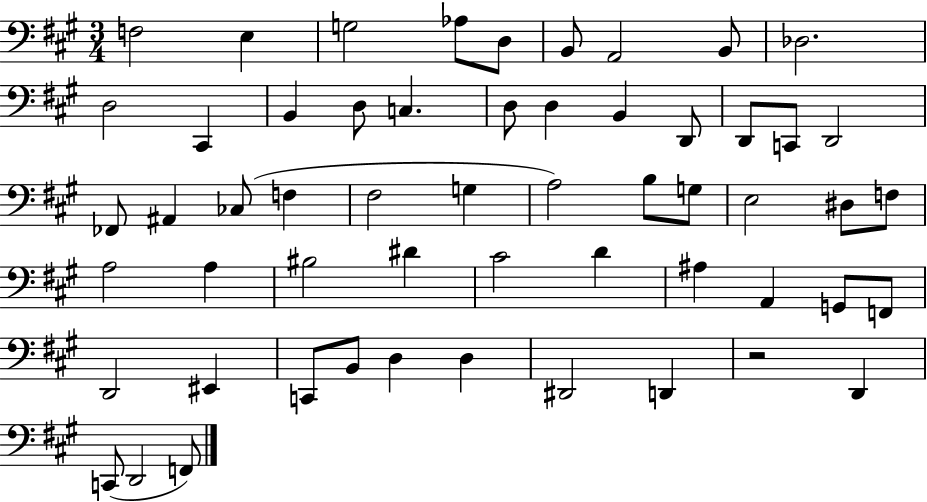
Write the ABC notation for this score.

X:1
T:
M:3/4
L:1/8
K:A clef=bass
=F,4 E,2 | =G,4 _A, D, | B,, A,,4 B,, | _D,6 |
D,4 C,,2 | B,,2 D, =C,3 | D, D,2 B,,2 D,, | D,, =C,, D,,4 |
_F,, ^A,,2 (_C, =F,2 | F,4 =G,2 | A,4) B, =G, | E,4 ^D, =F, |
A,4 A,2 | ^B,4 ^D2 | C4 D2 | ^A,2 =A,,2 =G,, =F,, |
D,,4 ^E,,2 | =C,, B,, D,2 D,2 | ^D,,4 =D,,2 | z4 D,,2 |
(=C,, D,,4 =F,,) |]